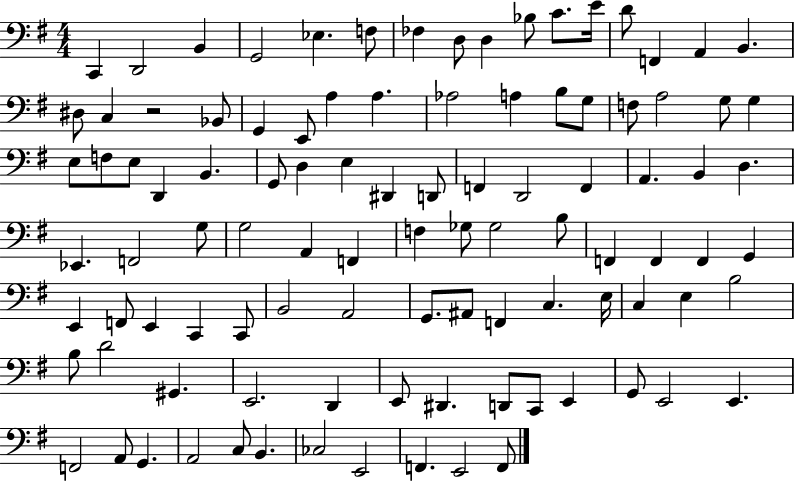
X:1
T:
M:4/4
L:1/8
K:G clef=bass
C,,2 D,,4 B,,2 | G,,4 _E,3 =F, | _F,2 D, D,2 _B, C3/2 E/2 | D =F,,2 A,,2 B,,3 |
^D, C,2 z4 _B,, | G,,2 E,, A,2 A,3 | _A,4 =A,2 B, G, | =F, A,4 G, G,2 |
E, =F, E, D,,2 B,,3 | G,, D,2 E,2 ^D,,2 =D,, | =F,,2 D,,4 =F,,2 | A,,3 B,,2 D,3 |
_E,,3 =F,,4 G, | G,4 A,,2 =F,,2 | =F,2 _G, _G,4 B, | =F,,2 =F,,2 =F,,2 G,,2 |
E,,2 =F,, E,,2 C,,2 C,, | B,,4 A,,4 | G,,3/2 ^A,, =F,,2 C,3 E,/2 | C,2 E,2 B,4 |
B, D4 ^G,,3 | E,,6 D,,2 | E,, ^D,,3 =D,, C,, E,,2 | G,, E,,4 E,,3 |
=F,,4 A,, G,,3 | A,,4 C, B,,3 | _C,4 E,,4 | =F,,3 E,,4 =F,, |]